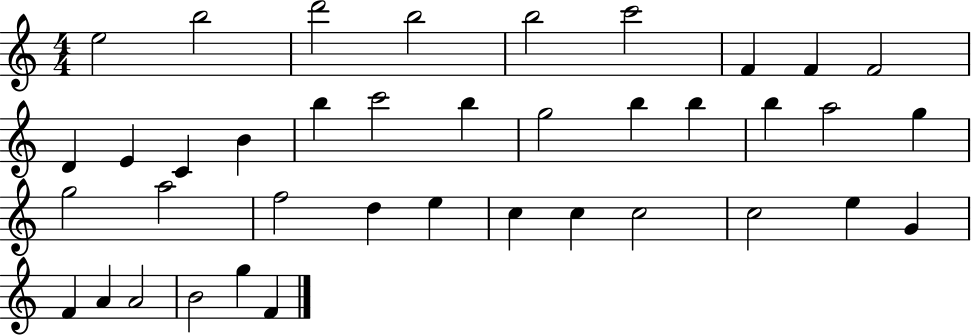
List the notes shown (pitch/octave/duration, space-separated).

E5/h B5/h D6/h B5/h B5/h C6/h F4/q F4/q F4/h D4/q E4/q C4/q B4/q B5/q C6/h B5/q G5/h B5/q B5/q B5/q A5/h G5/q G5/h A5/h F5/h D5/q E5/q C5/q C5/q C5/h C5/h E5/q G4/q F4/q A4/q A4/h B4/h G5/q F4/q